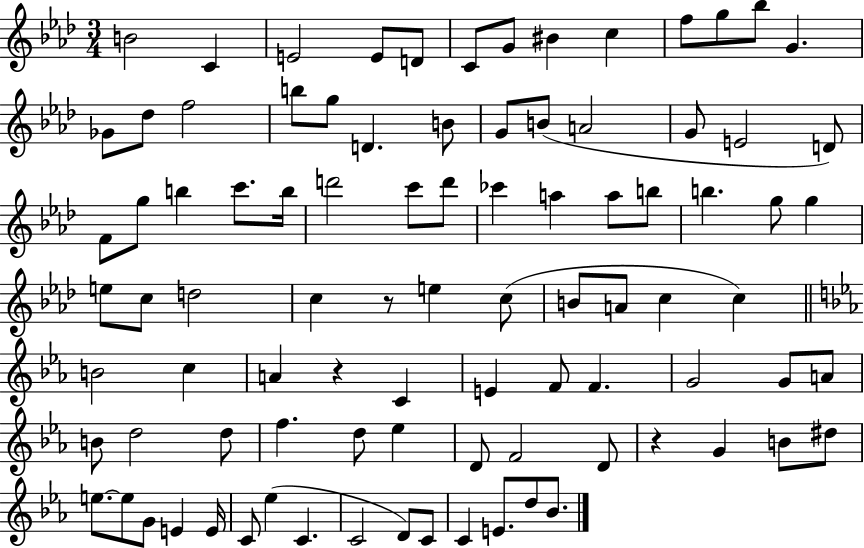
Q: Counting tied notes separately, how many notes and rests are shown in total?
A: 91